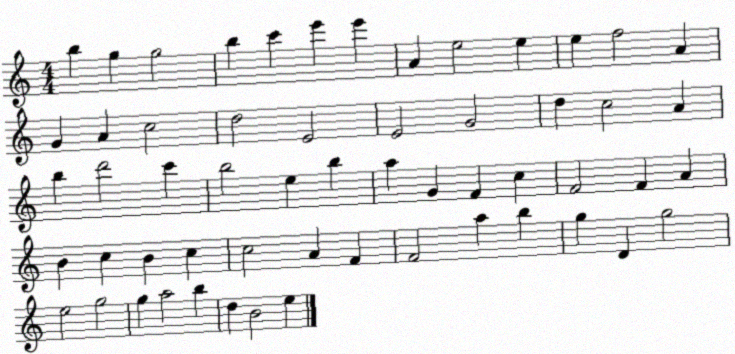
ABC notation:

X:1
T:
M:4/4
L:1/8
K:C
b2 g2 g4 | b2 c'2 e'2 e'2 | A2 e4 e2 | e2 f4 A2 |
G2 A2 c4 | d4 E4 | E4 G4 | d2 c4 A2 |
b2 d'4 c'2 | b4 e2 b2 | a2 G2 F2 c2 | F4 F2 A2 |
B2 c2 B2 c2 | c4 A2 F2 | F4 a2 b2 | g2 D2 g4 |
e4 g4 | g2 a4 b2 | d2 B4 e2 |]